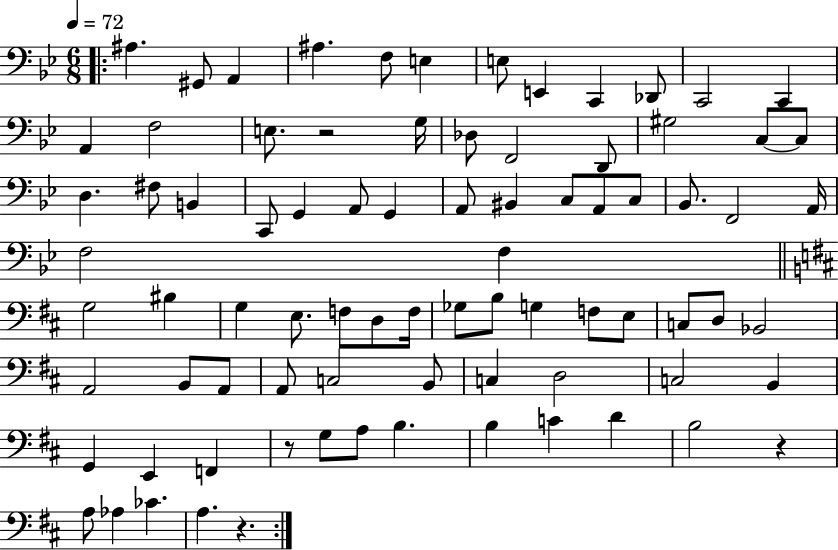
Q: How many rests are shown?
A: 4